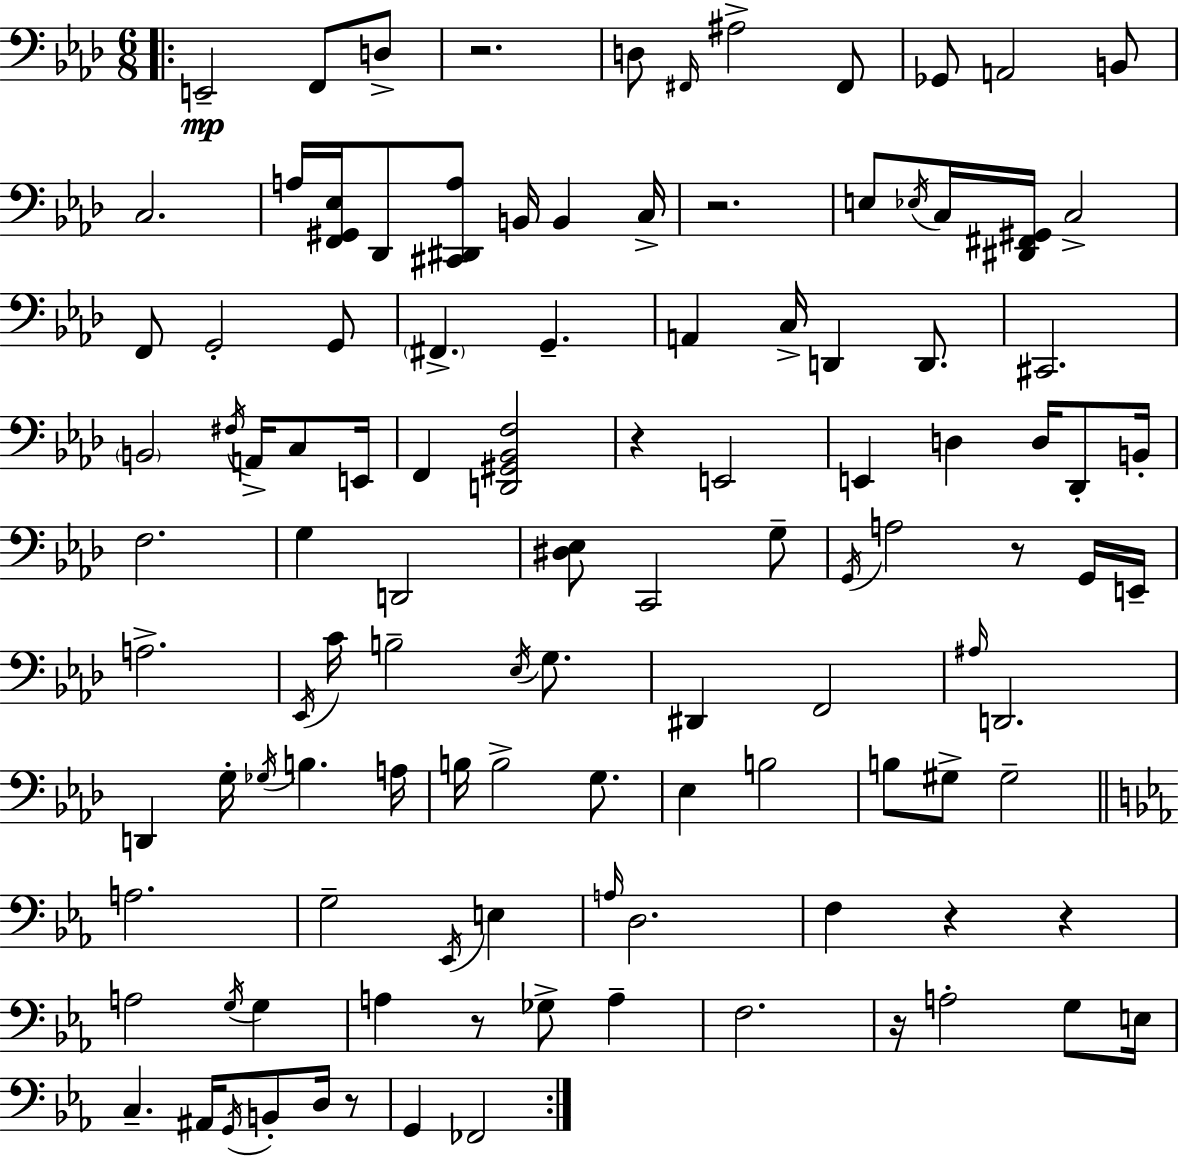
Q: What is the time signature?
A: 6/8